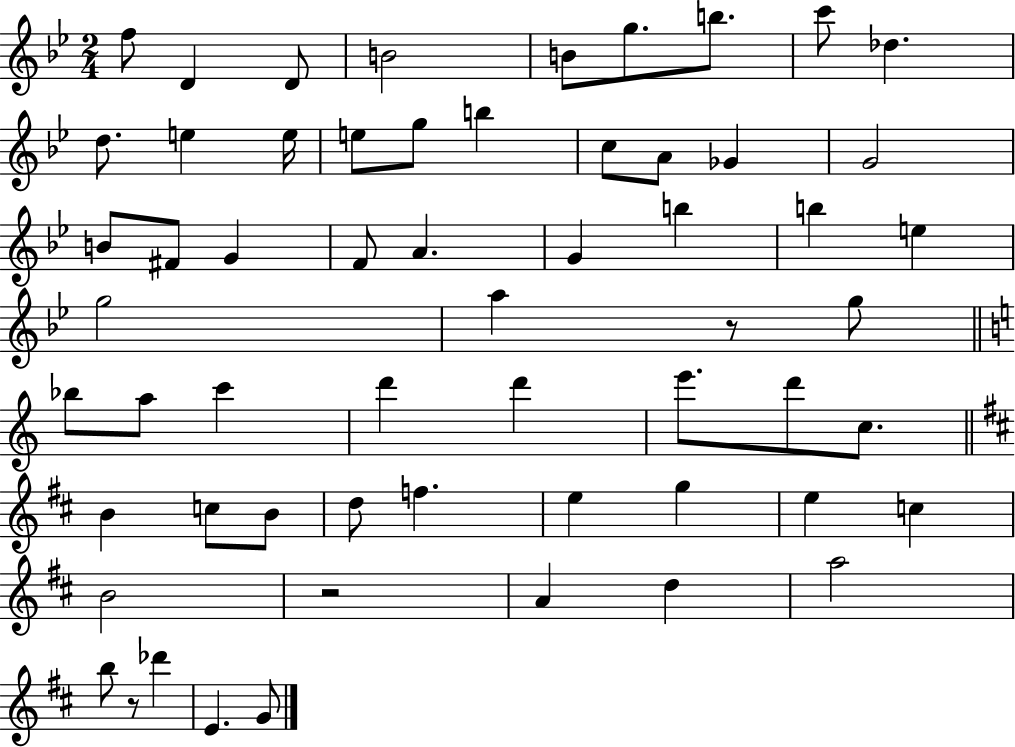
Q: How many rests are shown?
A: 3